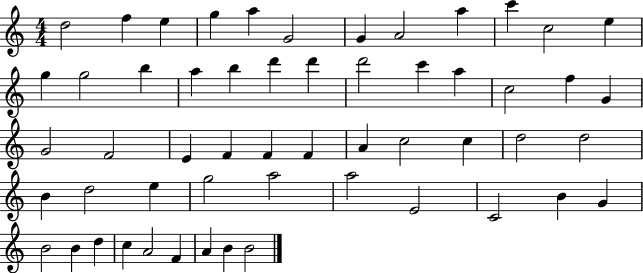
D5/h F5/q E5/q G5/q A5/q G4/h G4/q A4/h A5/q C6/q C5/h E5/q G5/q G5/h B5/q A5/q B5/q D6/q D6/q D6/h C6/q A5/q C5/h F5/q G4/q G4/h F4/h E4/q F4/q F4/q F4/q A4/q C5/h C5/q D5/h D5/h B4/q D5/h E5/q G5/h A5/h A5/h E4/h C4/h B4/q G4/q B4/h B4/q D5/q C5/q A4/h F4/q A4/q B4/q B4/h